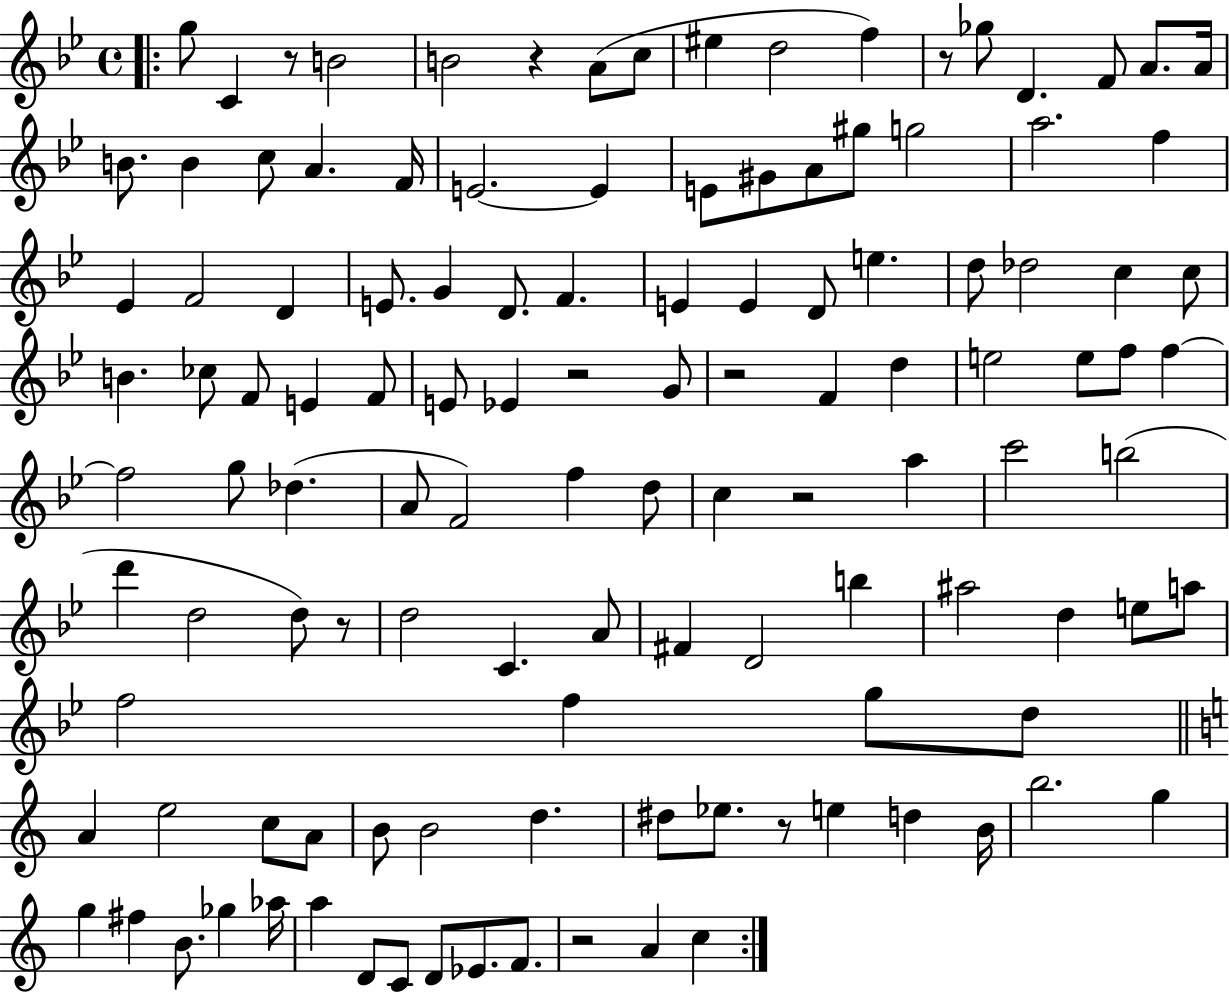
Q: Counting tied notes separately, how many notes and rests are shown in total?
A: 121